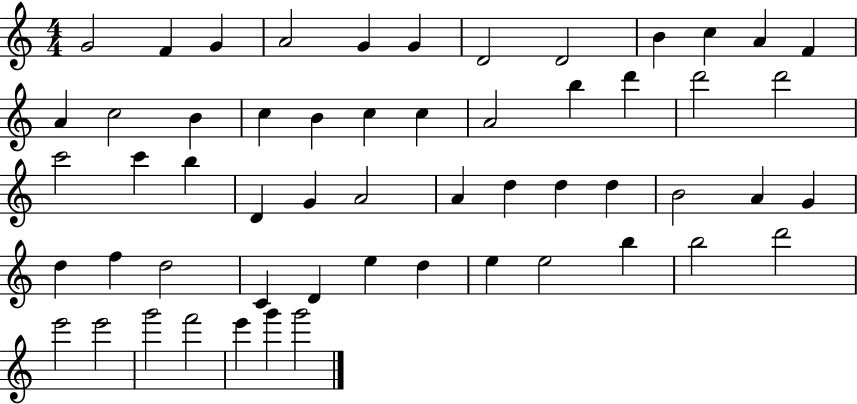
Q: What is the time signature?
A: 4/4